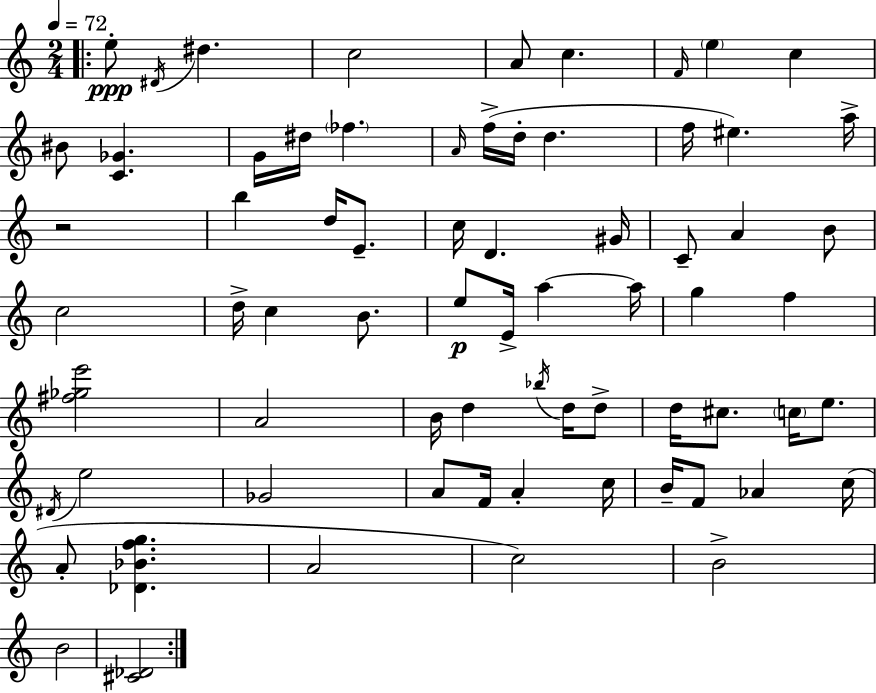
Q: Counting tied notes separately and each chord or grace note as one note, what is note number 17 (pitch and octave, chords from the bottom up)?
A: D5